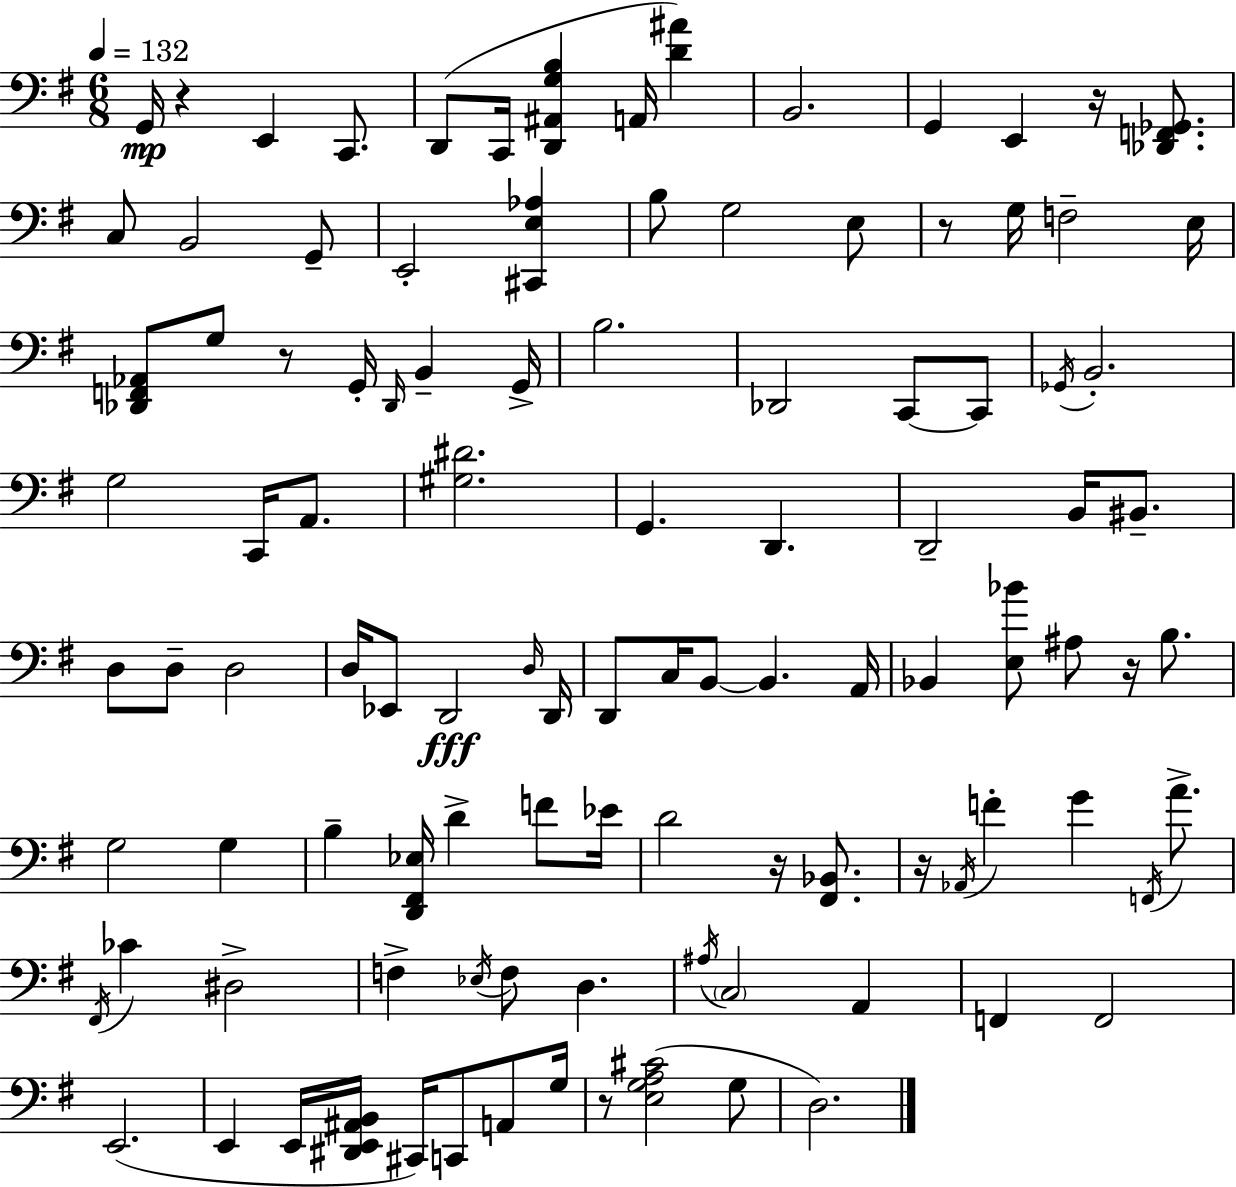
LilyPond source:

{
  \clef bass
  \numericTimeSignature
  \time 6/8
  \key g \major
  \tempo 4 = 132
  g,16\mp r4 e,4 c,8. | d,8( c,16 <d, ais, g b>4 a,16 <d' ais'>4) | b,2. | g,4 e,4 r16 <des, f, ges,>8. | \break c8 b,2 g,8-- | e,2-. <cis, e aes>4 | b8 g2 e8 | r8 g16 f2-- e16 | \break <des, f, aes,>8 g8 r8 g,16-. \grace { des,16 } b,4-- g,16-> | b2. | des,2 c,8~ c,8 | \acciaccatura { ges,16 } b,2.-. | \break g2 c,16 a,8. | <gis dis'>2. | g,4. d,4. | d,2-- b,16 bis,8.-- | \break d8 d8-- d2 | d16 ees,8 d,2\fff \grace { d16 } d,16 | d,8 c16 b,8~ b,4. a,16 | bes,4 <e bes'>8 ais8 r16 b8. | \break g2 g4 | b4-- <d, fis, ees>16 d'4-> f'8 ees'16 | d'2 r16 <fis, bes,>8. | r16 \acciaccatura { aes,16 } f'4-. g'4 \acciaccatura { f,16 } a'8.-> | \break \acciaccatura { fis,16 } ces'4 dis2-> | f4-> \acciaccatura { ees16 } f8 d4. | \acciaccatura { ais16 } \parenthesize c2 a,4 | f,4 f,2 | \break e,2.( | e,4 e,16 <dis, e, ais, b,>16 cis,16) c,8 a,8 g16 | r8 <e g a cis'>2( g8 | d2.) | \break \bar "|."
}